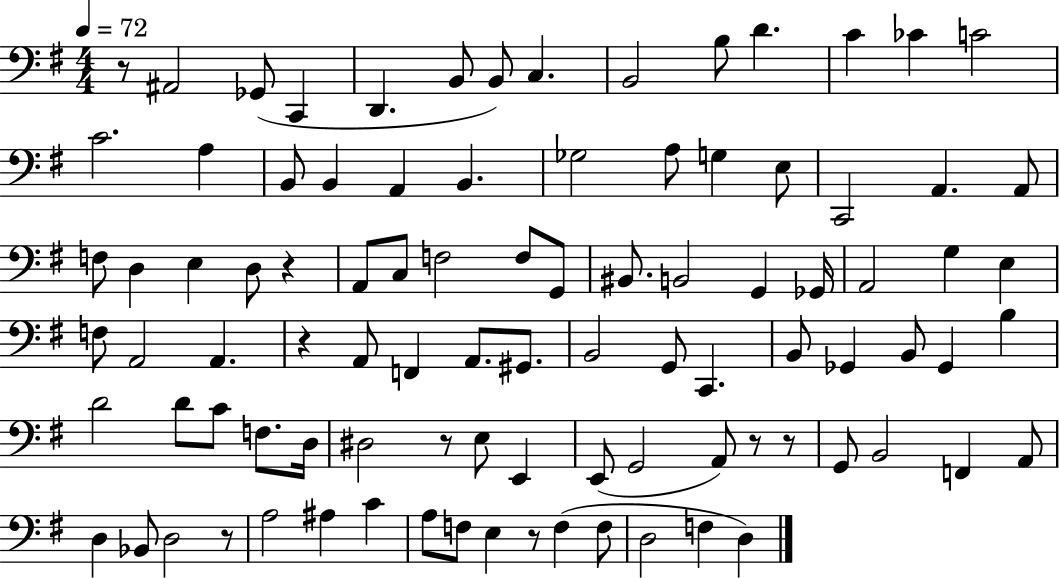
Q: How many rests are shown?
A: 8